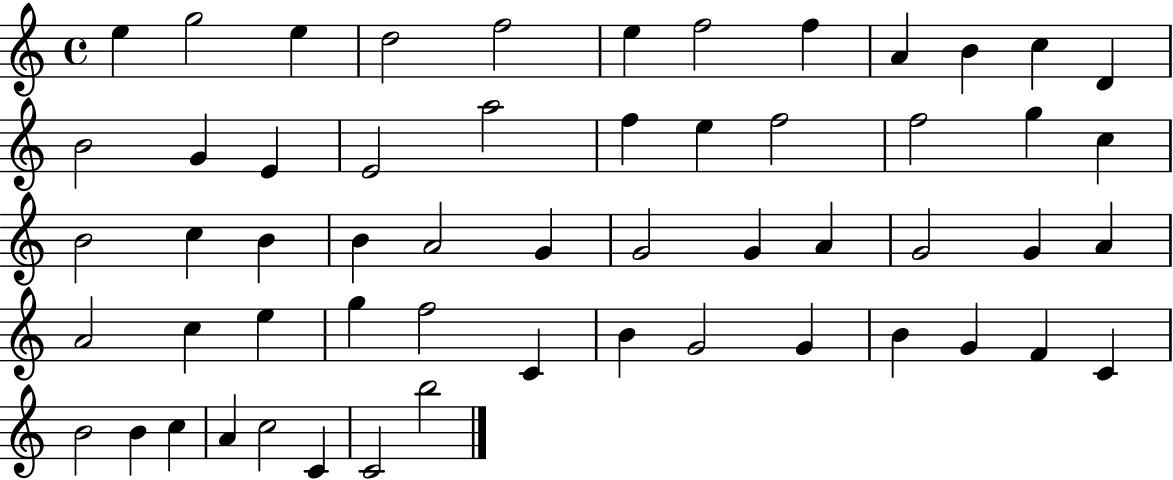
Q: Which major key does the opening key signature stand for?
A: C major